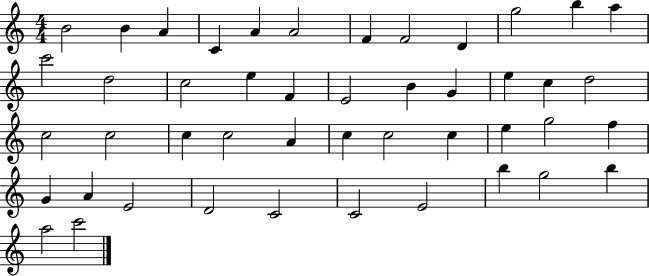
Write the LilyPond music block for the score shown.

{
  \clef treble
  \numericTimeSignature
  \time 4/4
  \key c \major
  b'2 b'4 a'4 | c'4 a'4 a'2 | f'4 f'2 d'4 | g''2 b''4 a''4 | \break c'''2 d''2 | c''2 e''4 f'4 | e'2 b'4 g'4 | e''4 c''4 d''2 | \break c''2 c''2 | c''4 c''2 a'4 | c''4 c''2 c''4 | e''4 g''2 f''4 | \break g'4 a'4 e'2 | d'2 c'2 | c'2 e'2 | b''4 g''2 b''4 | \break a''2 c'''2 | \bar "|."
}